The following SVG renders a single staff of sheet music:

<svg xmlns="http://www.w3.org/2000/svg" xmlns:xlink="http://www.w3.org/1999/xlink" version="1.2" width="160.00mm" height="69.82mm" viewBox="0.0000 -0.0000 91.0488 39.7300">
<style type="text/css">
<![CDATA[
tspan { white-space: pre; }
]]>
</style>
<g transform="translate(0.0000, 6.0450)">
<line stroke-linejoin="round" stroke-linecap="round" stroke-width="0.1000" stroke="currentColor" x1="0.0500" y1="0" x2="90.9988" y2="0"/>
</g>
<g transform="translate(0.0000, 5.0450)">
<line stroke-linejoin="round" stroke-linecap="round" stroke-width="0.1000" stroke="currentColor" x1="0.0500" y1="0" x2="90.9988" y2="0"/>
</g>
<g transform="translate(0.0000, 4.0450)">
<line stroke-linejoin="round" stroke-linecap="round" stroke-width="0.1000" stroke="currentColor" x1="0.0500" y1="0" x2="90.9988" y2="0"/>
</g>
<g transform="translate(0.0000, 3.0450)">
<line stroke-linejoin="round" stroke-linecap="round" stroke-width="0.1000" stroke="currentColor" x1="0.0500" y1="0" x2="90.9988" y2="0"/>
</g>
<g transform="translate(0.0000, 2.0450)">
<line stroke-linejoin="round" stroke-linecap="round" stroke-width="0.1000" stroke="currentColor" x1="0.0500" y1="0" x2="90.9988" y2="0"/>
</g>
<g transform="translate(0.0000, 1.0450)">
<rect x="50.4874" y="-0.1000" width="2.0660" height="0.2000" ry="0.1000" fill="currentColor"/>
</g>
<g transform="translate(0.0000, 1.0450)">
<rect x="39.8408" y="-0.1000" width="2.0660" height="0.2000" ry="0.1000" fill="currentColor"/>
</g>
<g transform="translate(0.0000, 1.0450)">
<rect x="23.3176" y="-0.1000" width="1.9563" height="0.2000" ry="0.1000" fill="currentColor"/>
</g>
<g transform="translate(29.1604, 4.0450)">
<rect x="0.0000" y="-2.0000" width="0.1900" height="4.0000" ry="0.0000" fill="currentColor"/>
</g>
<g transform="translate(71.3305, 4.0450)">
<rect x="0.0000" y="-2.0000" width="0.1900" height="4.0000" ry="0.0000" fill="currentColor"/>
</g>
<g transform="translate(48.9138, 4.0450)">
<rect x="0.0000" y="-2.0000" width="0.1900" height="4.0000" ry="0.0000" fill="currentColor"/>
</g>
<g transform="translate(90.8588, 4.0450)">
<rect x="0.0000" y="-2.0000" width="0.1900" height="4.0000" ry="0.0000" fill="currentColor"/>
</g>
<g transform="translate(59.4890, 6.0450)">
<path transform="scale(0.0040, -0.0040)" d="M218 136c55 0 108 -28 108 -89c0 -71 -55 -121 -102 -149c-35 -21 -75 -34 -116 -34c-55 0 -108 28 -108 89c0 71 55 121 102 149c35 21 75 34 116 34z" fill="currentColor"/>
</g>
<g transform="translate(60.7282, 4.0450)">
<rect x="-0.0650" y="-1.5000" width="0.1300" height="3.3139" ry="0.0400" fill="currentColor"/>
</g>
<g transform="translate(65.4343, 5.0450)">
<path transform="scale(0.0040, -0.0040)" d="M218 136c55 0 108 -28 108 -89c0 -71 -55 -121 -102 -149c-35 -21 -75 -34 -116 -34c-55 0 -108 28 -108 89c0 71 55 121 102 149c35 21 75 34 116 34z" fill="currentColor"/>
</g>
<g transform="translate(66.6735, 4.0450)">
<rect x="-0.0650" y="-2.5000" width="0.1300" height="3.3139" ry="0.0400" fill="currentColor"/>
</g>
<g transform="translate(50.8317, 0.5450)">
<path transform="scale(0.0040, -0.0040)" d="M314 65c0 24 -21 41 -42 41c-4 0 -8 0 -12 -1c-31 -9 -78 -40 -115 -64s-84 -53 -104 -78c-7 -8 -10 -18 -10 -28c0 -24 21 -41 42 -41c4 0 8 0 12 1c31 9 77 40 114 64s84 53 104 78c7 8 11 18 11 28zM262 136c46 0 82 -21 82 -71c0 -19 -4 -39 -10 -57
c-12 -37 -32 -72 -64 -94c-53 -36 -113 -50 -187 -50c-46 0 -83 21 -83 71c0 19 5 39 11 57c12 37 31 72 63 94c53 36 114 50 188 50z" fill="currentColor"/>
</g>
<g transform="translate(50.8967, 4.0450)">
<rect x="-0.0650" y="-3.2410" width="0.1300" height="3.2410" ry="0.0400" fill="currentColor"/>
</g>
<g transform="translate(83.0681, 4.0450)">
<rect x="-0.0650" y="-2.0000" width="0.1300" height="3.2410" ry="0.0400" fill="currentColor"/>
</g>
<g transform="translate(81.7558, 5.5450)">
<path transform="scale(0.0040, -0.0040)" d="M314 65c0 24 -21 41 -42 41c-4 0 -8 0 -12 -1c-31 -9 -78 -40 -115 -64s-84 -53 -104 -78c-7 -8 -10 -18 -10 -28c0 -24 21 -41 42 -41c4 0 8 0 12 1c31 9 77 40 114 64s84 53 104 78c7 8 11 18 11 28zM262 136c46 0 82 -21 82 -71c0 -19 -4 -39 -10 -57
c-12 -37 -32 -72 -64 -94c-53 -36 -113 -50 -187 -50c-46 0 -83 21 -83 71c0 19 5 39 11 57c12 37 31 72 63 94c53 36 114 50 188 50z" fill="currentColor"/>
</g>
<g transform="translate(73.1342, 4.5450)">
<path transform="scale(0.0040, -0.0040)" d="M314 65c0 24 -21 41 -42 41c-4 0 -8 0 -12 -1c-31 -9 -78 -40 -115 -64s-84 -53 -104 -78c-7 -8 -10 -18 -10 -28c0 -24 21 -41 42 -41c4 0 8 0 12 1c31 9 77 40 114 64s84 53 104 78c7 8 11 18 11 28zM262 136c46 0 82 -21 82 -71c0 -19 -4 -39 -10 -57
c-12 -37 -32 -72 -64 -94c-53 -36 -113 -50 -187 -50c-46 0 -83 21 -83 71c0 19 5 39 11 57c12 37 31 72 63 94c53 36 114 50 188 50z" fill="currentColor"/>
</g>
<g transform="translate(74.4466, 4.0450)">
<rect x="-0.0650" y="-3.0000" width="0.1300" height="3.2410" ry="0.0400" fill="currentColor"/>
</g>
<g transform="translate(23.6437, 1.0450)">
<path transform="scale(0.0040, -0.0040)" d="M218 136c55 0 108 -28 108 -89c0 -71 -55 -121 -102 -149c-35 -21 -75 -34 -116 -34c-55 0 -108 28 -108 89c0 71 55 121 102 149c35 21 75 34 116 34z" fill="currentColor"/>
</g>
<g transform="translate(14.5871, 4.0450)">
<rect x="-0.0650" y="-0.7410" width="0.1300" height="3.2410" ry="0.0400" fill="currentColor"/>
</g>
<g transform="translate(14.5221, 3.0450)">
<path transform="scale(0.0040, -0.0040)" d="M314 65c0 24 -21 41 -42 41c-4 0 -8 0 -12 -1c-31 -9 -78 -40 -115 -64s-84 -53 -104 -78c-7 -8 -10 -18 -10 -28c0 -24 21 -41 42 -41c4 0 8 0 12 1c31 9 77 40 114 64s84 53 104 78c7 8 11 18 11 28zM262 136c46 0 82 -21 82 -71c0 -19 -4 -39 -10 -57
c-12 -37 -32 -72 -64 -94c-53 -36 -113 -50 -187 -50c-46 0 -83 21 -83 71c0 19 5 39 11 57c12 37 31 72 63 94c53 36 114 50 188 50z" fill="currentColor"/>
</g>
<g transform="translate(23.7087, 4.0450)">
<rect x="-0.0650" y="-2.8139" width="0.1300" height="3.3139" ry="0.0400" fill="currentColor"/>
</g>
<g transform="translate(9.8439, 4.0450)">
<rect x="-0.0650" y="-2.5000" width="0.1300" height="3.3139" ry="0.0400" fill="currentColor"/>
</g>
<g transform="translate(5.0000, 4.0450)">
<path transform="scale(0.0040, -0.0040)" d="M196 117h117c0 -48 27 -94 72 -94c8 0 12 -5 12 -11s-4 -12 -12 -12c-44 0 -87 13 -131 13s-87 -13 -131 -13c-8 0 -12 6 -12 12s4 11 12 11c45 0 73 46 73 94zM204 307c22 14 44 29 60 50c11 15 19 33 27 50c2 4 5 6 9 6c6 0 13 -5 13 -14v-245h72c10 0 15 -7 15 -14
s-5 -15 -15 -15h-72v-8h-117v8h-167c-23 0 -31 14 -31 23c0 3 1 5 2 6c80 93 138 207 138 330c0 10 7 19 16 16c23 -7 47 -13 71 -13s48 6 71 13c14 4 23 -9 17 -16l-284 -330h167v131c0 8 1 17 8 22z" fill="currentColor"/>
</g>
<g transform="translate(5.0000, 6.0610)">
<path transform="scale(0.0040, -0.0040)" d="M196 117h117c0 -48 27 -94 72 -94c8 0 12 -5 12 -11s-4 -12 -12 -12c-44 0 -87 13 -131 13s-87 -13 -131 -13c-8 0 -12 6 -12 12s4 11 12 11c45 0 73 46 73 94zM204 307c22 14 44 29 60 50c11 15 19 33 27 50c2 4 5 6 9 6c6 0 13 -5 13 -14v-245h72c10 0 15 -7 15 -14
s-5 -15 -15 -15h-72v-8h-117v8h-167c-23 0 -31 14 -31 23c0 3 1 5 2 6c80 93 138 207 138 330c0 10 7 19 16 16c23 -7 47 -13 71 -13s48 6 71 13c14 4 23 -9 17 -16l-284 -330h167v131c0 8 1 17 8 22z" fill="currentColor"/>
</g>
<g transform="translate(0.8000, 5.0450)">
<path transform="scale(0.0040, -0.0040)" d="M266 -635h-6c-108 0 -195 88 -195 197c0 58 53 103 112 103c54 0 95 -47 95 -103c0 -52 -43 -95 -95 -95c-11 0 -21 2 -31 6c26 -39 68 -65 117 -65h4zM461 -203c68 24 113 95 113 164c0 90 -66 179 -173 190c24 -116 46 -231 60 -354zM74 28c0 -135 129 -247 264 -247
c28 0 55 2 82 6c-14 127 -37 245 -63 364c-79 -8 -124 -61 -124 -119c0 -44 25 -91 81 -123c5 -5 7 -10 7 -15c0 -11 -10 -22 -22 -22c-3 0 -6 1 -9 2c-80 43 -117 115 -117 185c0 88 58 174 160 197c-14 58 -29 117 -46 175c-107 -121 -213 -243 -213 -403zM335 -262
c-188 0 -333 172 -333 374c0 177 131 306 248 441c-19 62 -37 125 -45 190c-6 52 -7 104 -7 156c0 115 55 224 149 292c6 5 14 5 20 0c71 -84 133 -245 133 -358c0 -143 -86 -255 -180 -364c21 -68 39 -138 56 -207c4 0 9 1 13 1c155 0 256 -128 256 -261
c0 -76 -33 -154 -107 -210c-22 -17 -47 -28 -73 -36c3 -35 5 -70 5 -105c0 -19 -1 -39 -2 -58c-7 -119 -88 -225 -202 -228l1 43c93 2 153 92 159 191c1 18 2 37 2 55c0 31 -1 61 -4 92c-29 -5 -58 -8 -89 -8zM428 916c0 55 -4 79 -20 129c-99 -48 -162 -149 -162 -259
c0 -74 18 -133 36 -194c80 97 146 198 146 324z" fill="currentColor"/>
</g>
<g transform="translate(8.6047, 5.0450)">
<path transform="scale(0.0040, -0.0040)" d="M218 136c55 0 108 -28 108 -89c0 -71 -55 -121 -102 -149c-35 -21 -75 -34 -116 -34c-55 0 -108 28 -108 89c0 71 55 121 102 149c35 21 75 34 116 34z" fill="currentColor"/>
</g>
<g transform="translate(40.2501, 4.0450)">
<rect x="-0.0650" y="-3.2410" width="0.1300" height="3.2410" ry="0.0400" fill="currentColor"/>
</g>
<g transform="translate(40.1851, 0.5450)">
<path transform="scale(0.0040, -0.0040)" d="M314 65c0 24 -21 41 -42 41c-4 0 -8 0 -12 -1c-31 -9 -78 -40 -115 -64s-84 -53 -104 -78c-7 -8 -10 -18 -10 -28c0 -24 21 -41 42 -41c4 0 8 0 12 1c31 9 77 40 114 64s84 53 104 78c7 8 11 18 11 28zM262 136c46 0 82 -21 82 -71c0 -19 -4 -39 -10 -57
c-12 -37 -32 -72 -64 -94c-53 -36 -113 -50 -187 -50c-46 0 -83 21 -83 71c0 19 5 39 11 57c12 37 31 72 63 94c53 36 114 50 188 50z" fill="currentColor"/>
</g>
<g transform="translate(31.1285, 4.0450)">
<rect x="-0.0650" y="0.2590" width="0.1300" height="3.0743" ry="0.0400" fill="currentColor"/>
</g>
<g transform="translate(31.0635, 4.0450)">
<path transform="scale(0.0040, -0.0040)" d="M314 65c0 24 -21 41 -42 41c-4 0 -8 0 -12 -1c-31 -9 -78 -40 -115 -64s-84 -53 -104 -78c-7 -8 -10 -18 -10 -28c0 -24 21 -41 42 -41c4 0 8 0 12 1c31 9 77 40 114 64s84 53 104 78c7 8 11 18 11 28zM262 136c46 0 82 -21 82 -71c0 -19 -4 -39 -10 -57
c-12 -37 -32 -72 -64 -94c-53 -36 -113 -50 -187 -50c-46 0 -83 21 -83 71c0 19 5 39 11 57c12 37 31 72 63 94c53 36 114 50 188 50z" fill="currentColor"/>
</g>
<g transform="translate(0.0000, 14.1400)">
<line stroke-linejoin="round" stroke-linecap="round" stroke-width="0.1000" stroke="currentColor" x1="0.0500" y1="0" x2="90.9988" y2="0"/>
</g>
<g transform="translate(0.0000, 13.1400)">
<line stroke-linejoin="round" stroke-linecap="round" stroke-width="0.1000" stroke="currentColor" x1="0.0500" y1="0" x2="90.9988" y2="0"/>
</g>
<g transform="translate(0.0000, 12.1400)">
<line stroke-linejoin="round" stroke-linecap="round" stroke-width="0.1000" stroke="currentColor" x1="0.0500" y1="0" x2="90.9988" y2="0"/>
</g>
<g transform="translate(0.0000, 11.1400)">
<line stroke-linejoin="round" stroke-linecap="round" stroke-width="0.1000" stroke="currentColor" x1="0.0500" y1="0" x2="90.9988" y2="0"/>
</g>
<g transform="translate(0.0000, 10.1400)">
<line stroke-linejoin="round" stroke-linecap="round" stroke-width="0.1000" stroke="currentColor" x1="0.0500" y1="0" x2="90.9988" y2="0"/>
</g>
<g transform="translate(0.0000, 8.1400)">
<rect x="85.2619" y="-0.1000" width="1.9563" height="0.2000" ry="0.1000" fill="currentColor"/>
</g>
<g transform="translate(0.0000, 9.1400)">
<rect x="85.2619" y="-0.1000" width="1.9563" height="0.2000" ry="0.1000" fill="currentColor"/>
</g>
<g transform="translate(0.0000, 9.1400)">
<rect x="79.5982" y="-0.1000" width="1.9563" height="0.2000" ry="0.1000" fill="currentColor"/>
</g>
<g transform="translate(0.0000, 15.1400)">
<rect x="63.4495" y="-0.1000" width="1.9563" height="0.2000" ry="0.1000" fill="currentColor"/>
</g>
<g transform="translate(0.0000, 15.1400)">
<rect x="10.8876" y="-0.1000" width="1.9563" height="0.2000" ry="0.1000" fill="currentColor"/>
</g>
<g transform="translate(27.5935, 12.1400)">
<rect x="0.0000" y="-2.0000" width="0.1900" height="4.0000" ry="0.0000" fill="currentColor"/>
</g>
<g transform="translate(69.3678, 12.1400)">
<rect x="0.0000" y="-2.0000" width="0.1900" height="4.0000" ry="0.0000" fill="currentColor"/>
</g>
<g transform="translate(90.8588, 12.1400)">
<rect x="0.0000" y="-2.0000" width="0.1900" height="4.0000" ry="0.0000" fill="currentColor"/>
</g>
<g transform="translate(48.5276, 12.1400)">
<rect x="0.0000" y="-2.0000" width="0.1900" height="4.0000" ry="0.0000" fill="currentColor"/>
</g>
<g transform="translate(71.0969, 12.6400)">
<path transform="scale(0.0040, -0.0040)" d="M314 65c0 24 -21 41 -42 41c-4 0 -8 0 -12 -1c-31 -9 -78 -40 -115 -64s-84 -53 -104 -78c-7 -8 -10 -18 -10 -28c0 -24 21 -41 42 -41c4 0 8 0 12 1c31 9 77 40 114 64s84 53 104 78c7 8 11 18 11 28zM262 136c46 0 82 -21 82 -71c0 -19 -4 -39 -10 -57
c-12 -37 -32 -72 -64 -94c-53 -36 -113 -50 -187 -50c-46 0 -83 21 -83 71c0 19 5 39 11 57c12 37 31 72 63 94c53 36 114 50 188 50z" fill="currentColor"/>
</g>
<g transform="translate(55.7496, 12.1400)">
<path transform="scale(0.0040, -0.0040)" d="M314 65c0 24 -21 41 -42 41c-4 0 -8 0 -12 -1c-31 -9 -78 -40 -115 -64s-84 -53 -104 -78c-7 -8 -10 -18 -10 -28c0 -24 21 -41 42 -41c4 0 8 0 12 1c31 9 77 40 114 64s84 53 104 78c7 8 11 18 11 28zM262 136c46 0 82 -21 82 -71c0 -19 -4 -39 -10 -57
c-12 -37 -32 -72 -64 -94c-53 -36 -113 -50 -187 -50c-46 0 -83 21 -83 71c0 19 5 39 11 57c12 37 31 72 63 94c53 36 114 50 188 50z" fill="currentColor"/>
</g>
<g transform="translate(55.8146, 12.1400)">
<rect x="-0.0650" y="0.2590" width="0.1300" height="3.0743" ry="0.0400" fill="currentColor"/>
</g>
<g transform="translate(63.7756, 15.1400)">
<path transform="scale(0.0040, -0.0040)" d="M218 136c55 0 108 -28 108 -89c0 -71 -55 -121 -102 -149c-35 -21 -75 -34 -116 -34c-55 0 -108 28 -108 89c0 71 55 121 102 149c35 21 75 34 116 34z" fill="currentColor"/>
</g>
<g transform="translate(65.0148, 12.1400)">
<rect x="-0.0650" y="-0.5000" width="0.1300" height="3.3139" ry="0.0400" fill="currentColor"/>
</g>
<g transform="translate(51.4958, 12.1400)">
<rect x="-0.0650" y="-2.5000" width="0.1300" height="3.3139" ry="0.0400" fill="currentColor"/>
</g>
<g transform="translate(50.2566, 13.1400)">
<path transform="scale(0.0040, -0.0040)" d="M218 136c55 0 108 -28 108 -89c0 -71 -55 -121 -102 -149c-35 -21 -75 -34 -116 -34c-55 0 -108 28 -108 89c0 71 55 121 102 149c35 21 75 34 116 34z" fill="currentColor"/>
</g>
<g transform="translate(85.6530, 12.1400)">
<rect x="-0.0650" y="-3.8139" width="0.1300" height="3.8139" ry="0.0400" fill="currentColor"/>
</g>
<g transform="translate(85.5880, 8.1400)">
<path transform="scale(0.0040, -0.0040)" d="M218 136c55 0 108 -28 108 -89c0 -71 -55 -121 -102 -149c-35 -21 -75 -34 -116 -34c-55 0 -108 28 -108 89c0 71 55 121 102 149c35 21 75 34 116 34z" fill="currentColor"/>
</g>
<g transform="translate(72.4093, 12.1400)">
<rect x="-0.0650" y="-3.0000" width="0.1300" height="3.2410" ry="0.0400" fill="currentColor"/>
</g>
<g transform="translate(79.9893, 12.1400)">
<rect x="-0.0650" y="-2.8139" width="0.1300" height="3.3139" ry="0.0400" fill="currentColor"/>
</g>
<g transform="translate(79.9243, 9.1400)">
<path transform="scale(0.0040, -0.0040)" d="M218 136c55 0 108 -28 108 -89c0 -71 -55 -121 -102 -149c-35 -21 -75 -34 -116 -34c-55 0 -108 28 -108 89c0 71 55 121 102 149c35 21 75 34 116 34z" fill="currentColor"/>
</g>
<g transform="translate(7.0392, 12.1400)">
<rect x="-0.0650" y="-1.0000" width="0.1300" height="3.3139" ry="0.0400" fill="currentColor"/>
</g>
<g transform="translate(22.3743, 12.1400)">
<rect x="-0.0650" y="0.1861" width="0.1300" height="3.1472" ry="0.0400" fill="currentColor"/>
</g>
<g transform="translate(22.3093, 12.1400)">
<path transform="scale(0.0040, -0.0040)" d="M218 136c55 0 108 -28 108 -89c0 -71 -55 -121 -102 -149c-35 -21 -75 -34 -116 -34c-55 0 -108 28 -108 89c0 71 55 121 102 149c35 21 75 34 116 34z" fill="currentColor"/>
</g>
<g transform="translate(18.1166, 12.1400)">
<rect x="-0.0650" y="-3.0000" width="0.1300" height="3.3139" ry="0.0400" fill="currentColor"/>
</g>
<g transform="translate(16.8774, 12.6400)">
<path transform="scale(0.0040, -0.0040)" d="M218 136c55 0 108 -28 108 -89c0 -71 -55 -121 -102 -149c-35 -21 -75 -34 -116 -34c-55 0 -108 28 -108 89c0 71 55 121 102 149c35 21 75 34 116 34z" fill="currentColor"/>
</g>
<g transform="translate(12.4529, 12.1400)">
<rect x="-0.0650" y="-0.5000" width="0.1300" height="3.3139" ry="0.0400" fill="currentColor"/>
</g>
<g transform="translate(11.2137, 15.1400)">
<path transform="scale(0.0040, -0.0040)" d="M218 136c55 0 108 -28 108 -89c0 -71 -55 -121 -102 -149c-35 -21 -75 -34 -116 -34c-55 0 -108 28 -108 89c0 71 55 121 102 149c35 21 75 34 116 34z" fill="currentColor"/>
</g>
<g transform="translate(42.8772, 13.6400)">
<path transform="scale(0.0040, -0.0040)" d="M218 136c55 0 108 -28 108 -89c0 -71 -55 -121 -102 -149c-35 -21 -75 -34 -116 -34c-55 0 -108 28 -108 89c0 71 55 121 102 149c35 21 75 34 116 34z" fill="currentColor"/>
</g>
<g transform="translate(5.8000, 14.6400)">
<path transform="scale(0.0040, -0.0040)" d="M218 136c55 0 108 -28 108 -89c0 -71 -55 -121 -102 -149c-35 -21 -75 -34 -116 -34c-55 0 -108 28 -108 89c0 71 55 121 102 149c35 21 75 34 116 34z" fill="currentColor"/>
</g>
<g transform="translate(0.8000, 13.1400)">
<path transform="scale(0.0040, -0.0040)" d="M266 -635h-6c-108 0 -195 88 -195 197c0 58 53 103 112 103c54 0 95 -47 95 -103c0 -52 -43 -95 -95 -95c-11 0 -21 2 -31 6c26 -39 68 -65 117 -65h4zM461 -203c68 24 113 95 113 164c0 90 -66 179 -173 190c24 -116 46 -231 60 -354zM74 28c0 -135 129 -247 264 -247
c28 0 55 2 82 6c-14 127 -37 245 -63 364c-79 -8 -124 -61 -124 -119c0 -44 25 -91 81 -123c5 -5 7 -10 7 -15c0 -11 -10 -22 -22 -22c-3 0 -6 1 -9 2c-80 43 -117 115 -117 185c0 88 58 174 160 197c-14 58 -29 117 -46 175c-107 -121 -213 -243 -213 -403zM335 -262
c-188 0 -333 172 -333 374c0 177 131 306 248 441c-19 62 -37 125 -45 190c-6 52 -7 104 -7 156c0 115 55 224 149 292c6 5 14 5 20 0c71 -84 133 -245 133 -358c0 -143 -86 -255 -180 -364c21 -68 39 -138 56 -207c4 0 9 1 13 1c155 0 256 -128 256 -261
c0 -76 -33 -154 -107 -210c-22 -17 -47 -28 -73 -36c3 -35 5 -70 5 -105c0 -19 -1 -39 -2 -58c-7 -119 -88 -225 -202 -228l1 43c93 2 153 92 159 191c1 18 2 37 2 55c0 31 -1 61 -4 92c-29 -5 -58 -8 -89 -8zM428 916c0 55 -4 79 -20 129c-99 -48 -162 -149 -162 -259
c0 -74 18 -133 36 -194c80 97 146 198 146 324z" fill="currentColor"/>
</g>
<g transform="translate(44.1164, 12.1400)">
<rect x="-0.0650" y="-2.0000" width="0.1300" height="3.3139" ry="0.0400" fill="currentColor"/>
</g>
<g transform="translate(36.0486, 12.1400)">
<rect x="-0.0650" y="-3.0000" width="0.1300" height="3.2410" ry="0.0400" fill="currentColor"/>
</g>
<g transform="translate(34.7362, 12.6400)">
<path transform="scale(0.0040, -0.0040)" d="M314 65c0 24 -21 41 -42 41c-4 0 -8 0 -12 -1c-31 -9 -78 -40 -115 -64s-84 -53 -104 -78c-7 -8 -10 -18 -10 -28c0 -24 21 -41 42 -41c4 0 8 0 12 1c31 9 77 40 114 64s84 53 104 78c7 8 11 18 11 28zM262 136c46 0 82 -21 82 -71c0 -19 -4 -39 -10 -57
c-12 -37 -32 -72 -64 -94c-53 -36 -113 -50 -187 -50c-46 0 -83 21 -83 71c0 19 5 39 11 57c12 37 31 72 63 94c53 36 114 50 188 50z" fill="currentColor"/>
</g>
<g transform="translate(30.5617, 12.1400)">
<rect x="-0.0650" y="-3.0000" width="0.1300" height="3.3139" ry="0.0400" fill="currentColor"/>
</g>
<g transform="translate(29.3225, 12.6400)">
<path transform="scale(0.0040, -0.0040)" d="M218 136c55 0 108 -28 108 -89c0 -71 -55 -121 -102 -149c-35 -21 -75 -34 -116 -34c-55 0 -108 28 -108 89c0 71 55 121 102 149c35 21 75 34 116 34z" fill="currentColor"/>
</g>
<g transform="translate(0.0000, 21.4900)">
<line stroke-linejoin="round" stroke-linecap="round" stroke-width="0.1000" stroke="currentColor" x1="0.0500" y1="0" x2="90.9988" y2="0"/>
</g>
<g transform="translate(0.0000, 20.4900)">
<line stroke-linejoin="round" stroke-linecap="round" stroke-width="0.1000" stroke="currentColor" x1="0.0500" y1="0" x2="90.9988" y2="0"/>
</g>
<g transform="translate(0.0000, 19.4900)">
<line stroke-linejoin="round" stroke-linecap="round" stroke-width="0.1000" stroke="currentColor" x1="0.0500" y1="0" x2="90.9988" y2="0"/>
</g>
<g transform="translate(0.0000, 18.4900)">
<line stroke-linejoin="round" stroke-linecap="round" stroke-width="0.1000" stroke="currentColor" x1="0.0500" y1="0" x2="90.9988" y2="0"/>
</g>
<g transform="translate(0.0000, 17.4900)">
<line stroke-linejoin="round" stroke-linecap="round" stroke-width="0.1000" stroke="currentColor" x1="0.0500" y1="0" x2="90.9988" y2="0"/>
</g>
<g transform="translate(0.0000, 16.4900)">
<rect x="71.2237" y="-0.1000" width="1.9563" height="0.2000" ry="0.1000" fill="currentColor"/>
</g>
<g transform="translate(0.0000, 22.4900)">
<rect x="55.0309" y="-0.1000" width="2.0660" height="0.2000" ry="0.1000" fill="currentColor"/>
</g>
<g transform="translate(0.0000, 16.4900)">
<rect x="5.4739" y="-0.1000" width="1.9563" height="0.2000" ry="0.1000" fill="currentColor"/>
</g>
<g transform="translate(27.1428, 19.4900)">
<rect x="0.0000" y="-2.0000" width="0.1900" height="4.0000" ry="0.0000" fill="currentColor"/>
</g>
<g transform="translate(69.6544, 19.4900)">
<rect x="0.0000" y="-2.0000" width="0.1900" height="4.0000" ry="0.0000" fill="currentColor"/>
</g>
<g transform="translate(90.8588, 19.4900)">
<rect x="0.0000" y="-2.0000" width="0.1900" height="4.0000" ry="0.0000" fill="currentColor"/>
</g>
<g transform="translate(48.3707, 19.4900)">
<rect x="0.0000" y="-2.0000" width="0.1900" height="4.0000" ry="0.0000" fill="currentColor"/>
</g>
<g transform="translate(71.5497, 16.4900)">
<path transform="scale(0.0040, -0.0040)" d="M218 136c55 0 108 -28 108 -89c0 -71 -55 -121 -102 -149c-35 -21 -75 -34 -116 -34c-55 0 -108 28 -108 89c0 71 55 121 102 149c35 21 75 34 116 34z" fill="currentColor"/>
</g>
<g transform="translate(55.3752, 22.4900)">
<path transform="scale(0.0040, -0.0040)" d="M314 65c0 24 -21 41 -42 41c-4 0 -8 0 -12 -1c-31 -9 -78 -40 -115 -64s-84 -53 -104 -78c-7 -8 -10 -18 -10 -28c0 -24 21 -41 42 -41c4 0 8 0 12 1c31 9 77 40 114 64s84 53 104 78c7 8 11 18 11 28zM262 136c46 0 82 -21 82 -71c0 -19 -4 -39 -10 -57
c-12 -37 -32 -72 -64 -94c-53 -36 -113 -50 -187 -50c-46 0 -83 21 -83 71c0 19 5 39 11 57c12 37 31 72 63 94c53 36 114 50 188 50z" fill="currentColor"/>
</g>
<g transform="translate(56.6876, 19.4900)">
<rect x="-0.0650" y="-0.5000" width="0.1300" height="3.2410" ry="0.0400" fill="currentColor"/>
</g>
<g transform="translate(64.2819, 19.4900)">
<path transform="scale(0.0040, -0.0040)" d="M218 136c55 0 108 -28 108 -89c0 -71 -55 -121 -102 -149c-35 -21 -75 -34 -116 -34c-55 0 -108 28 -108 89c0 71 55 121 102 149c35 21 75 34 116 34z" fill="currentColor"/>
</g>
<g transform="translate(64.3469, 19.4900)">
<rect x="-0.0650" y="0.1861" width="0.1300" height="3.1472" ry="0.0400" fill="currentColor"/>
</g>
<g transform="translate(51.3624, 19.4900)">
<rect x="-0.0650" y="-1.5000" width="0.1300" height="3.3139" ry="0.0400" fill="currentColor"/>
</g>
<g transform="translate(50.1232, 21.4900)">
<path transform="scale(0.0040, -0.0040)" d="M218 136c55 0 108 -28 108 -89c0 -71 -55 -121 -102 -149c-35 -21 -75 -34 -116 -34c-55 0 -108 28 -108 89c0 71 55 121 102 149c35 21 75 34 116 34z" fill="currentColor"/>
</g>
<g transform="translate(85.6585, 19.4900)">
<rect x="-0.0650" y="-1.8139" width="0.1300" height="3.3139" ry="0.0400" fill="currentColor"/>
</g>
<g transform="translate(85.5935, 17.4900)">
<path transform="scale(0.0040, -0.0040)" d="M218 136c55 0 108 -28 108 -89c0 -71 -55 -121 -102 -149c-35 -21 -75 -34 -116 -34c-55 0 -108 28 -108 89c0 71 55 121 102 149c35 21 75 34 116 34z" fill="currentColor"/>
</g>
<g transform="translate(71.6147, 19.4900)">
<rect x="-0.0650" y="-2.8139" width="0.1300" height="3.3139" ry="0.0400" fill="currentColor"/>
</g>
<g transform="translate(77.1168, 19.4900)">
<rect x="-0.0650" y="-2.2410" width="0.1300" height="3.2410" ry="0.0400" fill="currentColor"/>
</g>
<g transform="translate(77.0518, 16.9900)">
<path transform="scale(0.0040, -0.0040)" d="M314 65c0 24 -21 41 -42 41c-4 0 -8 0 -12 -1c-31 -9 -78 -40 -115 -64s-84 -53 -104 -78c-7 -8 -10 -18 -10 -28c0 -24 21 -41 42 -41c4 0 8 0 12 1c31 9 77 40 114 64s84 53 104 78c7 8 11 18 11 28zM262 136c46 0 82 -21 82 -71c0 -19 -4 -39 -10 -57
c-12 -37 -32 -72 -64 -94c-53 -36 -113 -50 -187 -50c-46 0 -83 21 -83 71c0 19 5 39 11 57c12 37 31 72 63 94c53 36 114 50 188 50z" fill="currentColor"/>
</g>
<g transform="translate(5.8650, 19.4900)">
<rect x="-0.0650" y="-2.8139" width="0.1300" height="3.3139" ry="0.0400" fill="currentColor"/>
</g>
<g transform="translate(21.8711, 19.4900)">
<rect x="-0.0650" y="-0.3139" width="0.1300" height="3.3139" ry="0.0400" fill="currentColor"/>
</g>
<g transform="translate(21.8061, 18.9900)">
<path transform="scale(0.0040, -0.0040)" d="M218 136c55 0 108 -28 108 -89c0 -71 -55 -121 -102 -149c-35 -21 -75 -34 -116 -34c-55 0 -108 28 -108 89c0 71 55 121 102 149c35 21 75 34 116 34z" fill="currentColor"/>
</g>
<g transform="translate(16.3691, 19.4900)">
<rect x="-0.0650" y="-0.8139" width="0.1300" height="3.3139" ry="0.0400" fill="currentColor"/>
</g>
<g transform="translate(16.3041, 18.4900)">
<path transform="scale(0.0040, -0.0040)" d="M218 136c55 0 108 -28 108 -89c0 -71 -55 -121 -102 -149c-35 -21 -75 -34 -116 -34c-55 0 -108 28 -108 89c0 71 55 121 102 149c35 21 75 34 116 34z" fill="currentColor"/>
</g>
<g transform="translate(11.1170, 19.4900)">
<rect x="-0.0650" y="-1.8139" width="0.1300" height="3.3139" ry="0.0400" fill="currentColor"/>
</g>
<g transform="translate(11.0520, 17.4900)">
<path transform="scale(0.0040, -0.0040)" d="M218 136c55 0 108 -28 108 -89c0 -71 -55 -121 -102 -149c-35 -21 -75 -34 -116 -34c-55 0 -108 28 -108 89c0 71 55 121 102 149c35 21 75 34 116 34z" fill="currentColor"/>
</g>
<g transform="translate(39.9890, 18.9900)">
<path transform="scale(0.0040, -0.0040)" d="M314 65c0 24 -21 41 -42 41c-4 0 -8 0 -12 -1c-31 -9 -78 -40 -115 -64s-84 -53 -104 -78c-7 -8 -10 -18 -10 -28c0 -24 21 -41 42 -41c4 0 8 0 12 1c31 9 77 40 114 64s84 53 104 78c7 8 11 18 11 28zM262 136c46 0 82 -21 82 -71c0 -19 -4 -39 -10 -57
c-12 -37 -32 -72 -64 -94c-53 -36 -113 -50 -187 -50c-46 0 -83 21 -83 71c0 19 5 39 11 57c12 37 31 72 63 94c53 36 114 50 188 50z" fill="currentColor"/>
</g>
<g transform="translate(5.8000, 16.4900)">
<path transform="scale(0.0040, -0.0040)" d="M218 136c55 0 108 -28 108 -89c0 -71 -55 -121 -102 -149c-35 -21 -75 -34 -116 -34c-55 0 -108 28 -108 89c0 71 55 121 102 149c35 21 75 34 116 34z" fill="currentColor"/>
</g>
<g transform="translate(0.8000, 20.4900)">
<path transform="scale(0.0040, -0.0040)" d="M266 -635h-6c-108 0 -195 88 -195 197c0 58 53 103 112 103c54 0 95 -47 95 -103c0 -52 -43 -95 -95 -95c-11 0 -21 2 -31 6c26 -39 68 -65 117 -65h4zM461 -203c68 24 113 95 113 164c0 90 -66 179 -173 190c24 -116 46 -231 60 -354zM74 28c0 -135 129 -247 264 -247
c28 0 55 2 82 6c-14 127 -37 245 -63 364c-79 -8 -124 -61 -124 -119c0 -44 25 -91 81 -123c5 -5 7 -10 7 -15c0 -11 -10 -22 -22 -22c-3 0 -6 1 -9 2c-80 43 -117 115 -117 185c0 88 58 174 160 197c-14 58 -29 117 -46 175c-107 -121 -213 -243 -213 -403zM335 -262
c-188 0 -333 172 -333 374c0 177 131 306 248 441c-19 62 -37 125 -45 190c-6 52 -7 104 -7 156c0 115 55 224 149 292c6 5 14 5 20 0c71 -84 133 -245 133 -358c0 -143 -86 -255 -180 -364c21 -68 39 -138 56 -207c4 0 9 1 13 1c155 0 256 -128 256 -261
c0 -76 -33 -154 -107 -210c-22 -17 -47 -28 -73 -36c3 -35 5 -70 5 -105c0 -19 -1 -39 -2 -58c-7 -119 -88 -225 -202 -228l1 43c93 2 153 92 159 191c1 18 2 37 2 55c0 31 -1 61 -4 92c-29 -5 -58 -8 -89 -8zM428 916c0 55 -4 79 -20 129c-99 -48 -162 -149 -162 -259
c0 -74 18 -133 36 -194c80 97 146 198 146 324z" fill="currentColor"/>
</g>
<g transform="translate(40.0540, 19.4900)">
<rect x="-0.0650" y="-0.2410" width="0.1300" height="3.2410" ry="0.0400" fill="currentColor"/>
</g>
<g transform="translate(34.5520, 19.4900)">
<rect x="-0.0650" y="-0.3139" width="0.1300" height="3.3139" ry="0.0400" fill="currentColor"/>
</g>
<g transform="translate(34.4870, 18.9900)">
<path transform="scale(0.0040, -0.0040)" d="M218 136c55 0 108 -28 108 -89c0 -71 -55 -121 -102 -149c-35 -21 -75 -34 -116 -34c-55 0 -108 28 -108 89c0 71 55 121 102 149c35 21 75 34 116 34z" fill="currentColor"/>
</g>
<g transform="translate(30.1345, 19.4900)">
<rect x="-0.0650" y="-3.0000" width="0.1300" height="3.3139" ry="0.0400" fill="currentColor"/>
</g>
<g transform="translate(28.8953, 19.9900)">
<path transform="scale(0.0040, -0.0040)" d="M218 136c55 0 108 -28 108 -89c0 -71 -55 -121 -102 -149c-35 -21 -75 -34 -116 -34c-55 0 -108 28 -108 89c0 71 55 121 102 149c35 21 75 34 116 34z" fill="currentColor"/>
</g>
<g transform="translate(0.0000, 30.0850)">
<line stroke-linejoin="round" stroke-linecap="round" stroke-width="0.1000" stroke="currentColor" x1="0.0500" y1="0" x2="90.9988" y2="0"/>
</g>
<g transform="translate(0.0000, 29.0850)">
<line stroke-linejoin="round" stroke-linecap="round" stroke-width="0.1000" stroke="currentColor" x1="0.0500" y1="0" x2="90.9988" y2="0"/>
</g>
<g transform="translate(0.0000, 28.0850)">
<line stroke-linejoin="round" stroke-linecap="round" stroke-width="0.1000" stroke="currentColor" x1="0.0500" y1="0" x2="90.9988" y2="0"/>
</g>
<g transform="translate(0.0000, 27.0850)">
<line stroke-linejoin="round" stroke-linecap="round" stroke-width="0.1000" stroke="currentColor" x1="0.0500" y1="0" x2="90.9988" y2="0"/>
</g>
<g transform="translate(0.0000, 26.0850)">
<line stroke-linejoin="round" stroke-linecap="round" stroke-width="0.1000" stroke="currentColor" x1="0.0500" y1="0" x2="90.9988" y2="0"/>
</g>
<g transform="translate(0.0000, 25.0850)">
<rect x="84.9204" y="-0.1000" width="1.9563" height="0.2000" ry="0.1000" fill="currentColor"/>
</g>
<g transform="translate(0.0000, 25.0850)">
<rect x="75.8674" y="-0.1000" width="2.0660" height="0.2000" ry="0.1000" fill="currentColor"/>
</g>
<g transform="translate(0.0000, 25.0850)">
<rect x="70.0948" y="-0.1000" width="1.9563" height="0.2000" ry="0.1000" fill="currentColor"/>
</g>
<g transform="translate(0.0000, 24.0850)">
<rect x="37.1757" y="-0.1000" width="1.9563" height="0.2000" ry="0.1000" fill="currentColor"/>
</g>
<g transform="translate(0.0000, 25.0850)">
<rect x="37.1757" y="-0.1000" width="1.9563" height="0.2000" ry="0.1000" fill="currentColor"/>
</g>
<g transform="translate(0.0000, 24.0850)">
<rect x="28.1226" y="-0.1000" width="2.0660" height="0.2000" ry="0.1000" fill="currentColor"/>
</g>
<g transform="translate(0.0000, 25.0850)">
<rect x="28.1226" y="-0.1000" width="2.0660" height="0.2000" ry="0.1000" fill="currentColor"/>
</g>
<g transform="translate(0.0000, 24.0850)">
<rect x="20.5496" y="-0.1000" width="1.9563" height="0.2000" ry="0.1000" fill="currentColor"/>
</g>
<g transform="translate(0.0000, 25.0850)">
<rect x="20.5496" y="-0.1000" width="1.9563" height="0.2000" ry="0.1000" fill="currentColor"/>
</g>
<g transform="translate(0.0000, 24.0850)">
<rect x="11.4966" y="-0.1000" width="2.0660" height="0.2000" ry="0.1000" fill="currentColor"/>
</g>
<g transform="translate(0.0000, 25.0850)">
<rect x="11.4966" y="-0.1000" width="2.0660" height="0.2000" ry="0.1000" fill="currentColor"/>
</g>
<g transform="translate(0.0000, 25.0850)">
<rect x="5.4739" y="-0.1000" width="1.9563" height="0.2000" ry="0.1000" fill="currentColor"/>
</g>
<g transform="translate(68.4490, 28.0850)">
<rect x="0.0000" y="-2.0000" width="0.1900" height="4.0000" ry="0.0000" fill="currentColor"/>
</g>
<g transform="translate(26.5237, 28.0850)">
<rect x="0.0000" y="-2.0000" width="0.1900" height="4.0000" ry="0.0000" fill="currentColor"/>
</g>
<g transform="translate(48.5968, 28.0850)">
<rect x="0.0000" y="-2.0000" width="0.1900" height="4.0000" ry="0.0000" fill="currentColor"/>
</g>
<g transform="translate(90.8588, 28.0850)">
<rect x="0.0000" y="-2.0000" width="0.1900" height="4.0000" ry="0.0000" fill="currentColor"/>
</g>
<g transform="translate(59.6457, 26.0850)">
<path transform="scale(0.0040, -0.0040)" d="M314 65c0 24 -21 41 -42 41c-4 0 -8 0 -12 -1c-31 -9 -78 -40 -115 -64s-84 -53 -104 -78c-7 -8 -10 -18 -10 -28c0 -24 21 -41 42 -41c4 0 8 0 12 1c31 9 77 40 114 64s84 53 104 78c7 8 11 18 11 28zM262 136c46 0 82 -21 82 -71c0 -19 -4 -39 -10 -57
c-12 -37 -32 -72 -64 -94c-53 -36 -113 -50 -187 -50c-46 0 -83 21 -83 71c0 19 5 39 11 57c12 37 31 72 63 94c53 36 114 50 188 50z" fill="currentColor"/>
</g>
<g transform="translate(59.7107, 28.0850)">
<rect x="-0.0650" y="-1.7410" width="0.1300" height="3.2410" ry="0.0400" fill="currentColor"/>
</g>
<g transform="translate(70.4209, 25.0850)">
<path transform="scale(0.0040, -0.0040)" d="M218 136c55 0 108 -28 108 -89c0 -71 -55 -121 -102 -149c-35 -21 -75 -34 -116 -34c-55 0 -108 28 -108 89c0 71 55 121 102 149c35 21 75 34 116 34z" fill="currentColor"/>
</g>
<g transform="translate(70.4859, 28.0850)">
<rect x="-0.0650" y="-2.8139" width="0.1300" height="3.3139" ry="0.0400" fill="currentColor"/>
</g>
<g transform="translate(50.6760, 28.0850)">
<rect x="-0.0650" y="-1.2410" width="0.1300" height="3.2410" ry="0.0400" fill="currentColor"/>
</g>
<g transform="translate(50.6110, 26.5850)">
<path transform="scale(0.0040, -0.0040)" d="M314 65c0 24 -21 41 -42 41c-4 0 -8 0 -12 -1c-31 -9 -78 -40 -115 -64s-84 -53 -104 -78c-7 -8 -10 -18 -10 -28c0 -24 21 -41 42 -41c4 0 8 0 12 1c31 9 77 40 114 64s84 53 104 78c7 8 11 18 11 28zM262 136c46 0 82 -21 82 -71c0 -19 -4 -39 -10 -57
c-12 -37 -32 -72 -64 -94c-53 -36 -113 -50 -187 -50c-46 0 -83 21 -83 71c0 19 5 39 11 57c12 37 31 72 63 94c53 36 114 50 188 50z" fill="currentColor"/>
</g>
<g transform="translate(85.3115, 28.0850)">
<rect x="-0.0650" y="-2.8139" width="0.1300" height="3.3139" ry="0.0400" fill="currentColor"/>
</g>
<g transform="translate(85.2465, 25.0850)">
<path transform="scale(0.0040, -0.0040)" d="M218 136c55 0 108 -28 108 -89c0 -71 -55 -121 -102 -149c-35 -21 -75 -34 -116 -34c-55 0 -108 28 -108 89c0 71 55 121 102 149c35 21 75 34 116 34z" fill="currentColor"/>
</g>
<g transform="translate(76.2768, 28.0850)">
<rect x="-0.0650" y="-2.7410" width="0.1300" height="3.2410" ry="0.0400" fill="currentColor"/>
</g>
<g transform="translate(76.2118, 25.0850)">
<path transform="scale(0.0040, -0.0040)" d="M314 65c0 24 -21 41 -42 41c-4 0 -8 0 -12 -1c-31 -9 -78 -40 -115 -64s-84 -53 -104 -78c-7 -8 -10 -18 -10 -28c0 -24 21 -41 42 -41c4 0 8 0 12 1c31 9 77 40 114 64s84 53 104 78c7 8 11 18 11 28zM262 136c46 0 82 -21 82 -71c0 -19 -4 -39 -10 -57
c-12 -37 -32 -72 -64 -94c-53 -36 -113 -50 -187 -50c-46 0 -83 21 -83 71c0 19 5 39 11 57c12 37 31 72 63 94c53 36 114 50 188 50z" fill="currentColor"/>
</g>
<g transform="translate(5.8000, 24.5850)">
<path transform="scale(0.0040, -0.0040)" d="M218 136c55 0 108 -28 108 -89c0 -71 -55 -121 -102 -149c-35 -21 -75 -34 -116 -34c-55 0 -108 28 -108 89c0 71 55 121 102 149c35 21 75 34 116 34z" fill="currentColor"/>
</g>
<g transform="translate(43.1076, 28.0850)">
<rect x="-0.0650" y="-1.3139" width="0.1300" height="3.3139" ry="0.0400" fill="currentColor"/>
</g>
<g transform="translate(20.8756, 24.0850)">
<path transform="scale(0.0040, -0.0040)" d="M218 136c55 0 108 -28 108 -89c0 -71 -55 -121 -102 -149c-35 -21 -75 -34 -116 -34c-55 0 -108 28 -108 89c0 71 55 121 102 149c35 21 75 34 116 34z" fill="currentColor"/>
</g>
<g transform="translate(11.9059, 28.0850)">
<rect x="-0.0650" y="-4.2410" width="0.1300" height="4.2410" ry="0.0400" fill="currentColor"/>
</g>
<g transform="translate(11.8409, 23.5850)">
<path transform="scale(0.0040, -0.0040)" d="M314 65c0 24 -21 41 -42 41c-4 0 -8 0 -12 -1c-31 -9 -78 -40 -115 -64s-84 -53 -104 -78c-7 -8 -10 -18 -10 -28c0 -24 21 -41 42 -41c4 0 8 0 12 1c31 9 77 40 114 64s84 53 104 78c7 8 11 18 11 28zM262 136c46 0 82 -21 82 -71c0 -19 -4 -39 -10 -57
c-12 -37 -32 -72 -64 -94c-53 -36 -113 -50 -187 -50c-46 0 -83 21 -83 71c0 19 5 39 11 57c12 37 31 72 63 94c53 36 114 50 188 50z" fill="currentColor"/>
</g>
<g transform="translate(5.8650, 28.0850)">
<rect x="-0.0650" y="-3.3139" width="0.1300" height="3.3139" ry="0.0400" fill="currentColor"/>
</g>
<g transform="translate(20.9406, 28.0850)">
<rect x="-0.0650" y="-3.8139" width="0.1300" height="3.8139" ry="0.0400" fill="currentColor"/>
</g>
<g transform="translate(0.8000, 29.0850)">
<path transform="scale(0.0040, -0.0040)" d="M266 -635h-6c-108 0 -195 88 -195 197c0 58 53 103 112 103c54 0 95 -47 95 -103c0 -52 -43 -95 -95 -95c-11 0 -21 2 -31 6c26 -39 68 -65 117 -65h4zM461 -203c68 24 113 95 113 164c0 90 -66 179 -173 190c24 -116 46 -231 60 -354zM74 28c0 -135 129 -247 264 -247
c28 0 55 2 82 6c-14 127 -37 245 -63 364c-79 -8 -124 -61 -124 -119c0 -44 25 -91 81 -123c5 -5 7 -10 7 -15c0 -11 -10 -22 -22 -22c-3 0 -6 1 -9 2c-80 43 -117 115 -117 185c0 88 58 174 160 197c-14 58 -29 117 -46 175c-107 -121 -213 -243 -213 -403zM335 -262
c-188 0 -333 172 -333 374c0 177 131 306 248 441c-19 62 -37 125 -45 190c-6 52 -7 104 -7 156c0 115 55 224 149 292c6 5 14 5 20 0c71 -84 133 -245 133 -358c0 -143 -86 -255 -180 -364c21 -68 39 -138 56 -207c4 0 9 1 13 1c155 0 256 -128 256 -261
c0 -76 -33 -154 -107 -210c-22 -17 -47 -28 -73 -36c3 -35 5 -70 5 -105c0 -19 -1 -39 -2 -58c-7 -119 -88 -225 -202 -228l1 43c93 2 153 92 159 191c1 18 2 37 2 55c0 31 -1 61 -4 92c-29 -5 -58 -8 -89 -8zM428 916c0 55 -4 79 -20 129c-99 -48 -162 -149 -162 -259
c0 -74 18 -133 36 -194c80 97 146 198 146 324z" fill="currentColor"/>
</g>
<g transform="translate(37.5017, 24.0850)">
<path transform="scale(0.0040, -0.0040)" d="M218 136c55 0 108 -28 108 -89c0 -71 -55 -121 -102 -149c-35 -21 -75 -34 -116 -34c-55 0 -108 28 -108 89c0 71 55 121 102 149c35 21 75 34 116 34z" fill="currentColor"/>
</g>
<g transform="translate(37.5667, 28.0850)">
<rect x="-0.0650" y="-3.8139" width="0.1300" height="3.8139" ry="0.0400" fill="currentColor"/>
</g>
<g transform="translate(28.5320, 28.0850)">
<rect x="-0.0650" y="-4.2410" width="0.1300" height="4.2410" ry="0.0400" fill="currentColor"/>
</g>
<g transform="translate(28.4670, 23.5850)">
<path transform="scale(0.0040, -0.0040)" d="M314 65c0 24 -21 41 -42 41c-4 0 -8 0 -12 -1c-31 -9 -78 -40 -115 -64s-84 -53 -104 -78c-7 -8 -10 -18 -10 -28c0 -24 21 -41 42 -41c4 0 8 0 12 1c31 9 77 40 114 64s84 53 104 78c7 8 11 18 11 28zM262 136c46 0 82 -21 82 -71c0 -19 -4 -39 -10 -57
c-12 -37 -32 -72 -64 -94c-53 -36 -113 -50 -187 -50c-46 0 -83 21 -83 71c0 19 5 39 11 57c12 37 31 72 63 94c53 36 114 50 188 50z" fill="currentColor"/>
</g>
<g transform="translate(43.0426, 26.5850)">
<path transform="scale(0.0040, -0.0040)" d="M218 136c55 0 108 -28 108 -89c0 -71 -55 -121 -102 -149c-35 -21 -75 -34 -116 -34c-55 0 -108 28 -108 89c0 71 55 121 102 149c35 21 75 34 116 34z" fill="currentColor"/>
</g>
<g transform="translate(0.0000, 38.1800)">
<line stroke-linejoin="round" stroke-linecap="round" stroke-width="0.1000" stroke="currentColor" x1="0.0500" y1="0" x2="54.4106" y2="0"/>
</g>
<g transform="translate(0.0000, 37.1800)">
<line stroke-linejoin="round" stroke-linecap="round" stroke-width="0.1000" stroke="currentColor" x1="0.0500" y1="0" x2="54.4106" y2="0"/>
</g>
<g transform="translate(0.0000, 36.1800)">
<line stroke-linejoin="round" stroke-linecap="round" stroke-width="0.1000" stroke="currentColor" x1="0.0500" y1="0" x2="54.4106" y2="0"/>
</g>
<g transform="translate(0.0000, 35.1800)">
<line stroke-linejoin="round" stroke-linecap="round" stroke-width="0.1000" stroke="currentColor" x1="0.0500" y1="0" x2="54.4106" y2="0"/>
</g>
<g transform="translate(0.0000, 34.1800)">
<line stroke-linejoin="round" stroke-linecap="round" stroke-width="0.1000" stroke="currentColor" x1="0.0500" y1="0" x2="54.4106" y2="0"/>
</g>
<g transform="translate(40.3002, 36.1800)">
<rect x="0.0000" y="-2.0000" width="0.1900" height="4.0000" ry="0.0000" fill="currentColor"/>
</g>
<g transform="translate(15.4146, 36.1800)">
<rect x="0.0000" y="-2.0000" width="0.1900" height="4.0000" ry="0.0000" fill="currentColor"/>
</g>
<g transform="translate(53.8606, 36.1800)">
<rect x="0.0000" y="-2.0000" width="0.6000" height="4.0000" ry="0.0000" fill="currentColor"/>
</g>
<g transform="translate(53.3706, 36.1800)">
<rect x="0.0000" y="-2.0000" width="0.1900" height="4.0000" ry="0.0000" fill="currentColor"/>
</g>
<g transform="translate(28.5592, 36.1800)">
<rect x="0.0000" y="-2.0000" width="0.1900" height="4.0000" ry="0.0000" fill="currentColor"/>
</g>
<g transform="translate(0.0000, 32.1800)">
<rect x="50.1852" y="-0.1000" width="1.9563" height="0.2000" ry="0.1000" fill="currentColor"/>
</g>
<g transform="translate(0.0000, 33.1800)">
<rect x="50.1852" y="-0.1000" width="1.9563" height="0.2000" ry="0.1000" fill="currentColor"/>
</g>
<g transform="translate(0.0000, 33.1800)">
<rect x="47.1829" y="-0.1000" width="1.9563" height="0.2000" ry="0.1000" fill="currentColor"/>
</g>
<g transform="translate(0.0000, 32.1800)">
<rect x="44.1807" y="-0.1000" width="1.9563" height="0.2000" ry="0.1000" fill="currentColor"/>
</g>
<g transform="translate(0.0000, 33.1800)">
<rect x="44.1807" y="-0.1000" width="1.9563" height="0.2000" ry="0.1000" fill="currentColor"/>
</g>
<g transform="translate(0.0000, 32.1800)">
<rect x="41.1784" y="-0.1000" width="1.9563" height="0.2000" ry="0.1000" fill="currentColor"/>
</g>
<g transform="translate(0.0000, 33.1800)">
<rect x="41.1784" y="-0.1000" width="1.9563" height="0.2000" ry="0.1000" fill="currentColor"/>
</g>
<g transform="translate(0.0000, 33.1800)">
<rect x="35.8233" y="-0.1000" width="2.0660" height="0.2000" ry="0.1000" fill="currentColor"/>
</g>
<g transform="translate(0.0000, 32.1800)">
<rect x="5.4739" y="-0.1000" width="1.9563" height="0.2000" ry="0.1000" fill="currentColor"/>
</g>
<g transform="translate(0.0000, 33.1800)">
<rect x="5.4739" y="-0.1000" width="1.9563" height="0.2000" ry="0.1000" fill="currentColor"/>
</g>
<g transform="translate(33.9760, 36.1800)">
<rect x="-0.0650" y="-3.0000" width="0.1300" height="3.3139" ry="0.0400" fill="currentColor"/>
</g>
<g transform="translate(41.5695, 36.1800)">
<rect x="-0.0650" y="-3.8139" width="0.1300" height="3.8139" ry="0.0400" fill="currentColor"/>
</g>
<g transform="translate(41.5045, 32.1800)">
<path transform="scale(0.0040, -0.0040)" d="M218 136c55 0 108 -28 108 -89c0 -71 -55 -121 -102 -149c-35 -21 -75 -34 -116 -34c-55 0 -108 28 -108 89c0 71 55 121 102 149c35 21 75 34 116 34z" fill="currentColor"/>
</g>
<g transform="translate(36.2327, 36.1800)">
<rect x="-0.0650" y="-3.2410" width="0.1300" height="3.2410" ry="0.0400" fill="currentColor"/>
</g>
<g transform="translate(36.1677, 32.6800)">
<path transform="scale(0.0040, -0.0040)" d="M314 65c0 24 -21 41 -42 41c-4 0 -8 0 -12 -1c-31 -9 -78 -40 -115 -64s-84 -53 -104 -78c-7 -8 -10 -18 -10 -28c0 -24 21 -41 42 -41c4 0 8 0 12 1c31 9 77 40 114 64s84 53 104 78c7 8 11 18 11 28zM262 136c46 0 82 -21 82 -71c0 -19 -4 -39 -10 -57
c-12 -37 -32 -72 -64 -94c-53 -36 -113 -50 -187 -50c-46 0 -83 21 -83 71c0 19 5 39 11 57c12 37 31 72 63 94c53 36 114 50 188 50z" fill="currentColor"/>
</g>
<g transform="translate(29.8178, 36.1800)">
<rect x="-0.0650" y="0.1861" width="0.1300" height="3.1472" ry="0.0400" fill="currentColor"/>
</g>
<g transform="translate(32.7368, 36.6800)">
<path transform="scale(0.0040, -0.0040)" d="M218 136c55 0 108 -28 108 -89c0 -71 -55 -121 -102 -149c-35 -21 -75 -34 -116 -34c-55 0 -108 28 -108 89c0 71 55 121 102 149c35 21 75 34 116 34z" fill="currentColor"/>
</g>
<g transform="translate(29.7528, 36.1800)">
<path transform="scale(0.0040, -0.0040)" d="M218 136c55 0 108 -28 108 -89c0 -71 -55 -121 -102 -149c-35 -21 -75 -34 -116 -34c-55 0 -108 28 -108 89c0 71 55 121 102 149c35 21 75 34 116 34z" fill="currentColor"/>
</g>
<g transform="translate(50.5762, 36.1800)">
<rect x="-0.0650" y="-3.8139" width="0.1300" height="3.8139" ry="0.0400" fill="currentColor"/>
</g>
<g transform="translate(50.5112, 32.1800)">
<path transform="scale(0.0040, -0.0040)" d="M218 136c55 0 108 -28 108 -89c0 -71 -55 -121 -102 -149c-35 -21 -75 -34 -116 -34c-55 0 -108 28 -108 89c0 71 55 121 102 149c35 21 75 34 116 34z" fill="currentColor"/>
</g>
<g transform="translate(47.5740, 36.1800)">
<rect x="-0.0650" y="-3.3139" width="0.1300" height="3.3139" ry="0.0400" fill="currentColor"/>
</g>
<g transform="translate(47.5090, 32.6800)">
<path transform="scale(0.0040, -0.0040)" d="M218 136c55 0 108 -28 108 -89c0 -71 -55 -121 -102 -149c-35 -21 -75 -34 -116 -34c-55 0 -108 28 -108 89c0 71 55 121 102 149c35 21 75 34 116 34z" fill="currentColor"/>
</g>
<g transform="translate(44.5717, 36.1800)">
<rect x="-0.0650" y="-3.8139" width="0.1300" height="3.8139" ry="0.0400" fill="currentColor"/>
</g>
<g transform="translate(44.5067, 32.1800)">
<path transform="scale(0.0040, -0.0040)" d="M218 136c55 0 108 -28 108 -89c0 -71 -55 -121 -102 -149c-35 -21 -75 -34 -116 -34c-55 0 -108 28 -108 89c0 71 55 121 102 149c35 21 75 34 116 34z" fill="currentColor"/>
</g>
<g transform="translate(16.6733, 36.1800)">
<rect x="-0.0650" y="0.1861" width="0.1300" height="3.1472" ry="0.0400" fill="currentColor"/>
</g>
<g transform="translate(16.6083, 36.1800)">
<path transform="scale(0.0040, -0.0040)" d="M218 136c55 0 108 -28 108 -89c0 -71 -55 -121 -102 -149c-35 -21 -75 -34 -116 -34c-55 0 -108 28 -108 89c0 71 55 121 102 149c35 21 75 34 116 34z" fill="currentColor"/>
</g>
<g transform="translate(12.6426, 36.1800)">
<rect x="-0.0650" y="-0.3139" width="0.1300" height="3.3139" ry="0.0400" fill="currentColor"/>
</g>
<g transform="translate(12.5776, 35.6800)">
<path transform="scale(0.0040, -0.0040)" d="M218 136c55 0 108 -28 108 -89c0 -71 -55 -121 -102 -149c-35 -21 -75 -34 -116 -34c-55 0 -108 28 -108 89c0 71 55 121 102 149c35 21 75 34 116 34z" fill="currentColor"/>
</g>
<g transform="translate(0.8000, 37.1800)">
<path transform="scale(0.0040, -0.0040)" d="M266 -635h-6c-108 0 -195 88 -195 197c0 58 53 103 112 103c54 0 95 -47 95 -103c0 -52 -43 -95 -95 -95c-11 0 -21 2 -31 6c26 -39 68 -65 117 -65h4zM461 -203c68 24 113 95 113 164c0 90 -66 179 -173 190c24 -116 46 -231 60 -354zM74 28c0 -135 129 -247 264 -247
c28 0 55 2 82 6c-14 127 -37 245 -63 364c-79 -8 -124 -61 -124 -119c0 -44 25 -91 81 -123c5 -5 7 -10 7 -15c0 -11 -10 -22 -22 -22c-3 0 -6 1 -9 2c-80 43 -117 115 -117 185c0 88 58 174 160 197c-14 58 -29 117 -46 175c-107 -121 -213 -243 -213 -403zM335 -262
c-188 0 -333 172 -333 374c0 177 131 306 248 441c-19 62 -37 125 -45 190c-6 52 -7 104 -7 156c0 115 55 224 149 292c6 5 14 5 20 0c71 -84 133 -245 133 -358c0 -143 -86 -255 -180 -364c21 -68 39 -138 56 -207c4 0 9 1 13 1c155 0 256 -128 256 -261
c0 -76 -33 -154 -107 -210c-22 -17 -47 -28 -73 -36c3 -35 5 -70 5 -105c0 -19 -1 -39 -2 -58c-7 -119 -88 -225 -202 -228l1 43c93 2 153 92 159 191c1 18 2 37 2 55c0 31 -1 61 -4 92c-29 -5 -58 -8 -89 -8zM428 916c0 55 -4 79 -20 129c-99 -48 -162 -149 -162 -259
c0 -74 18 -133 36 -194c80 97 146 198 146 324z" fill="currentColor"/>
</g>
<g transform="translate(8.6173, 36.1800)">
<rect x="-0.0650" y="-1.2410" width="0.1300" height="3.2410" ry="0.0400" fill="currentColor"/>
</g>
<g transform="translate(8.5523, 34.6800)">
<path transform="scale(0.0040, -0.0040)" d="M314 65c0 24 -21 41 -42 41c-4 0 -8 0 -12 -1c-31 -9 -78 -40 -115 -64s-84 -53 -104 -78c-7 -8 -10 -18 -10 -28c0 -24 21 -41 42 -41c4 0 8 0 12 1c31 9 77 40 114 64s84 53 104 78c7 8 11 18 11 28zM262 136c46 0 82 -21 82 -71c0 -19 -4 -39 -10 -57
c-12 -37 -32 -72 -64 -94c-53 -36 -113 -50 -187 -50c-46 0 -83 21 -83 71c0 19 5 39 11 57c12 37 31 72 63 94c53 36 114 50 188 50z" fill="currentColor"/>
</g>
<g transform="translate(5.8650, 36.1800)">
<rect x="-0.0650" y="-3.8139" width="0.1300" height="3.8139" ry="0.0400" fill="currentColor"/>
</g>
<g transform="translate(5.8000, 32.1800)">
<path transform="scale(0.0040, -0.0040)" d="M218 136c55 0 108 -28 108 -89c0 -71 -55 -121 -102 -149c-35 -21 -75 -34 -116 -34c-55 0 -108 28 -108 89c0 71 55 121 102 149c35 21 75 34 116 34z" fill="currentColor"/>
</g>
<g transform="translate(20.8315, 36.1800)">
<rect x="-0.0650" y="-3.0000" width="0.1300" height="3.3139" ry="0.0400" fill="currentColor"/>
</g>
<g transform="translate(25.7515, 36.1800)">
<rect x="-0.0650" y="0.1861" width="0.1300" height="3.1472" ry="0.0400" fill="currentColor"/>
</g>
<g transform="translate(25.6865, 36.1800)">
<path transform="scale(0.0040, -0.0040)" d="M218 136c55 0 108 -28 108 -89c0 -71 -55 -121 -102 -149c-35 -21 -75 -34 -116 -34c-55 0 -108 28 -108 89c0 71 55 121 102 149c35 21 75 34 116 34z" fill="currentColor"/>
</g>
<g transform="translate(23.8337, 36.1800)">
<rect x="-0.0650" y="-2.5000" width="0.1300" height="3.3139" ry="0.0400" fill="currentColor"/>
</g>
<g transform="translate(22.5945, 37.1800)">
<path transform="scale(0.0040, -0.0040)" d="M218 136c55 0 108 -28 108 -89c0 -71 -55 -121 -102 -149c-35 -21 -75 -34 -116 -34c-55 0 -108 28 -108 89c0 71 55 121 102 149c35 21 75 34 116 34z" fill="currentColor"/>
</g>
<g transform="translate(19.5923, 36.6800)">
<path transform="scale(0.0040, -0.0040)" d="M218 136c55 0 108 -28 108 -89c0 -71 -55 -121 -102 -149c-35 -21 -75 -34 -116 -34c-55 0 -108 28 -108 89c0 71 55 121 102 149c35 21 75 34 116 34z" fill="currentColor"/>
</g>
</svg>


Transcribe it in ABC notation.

X:1
T:
M:4/4
L:1/8
K:C
G2 d4 a2 | B4 b4 | b4 E2 G2 | A4 F4 |
D2 C2 A2 B2 | A2 A4 F2 | G2 B4 C2 | A4 a2 c'2 |
a2 f2 d2 c2 | A2 c2 c4 | E2 C4 B2 | a2 g4 f2 |
b2 d'4 c'2 | d'4 c'2 e2 | e4 f4 | a2 a4 a2 |
c'2 e4 c2 | B2 A2 G2 B2 | B2 A2 b4 | c'2 c'2 b2 c'2 |]